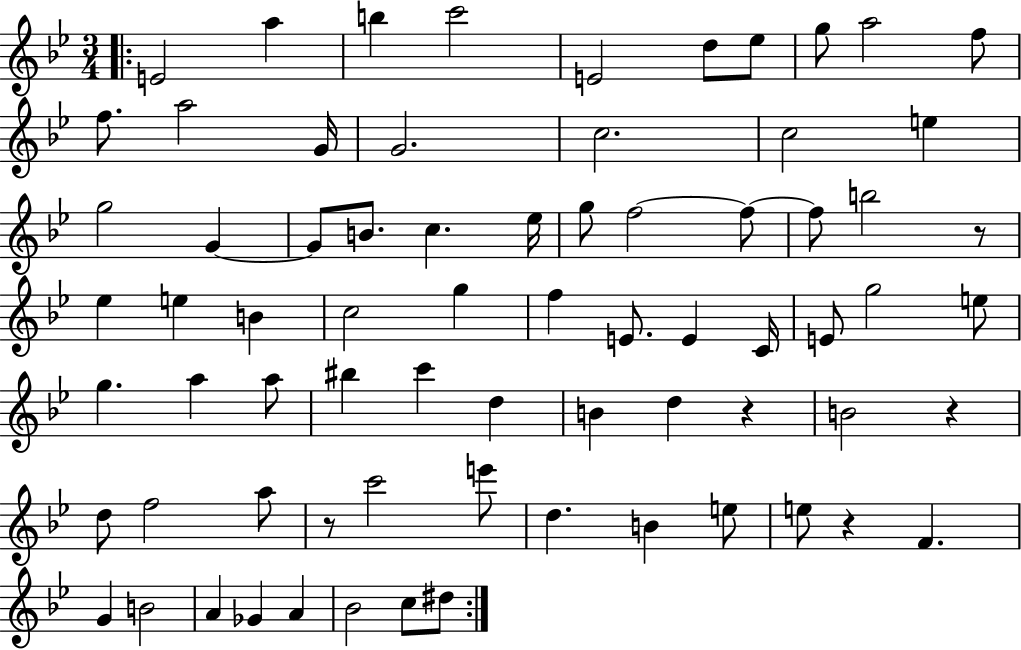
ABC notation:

X:1
T:
M:3/4
L:1/8
K:Bb
|: =E4 a2 | =b2 c'4 | =E4 d _e | g a4 f |
f3/2 a4 G/2 | G6 | c6 | c4 =e2 |
g4 G2- | G =B3/2 c3 e/2 | g f4- f- | f =b4 z |
e2 =e2 =B2 | c4 g2 | f2 =E3/2 =E2 C/2 | =E g4 =e |
g3 a2 a | ^b2 c'2 d2 | =B2 d2 z2 | =B4 z2 |
d f4 a | z c'4 =e' | d3 =B2 =e | =e z2 F3 |
G2 =B4 | A2 _G2 A2 | B4 c ^d :|